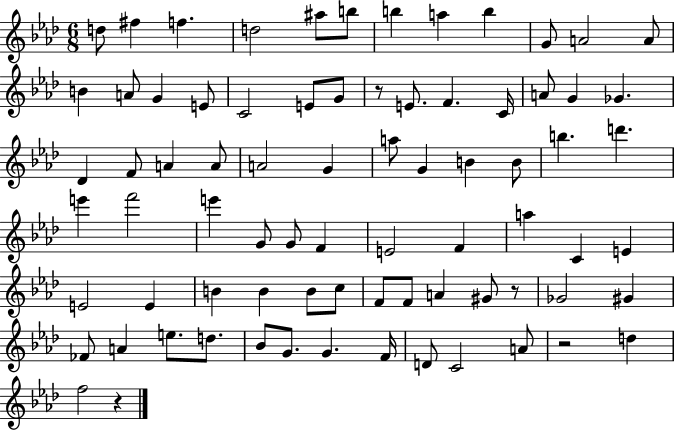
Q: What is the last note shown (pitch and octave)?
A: F5